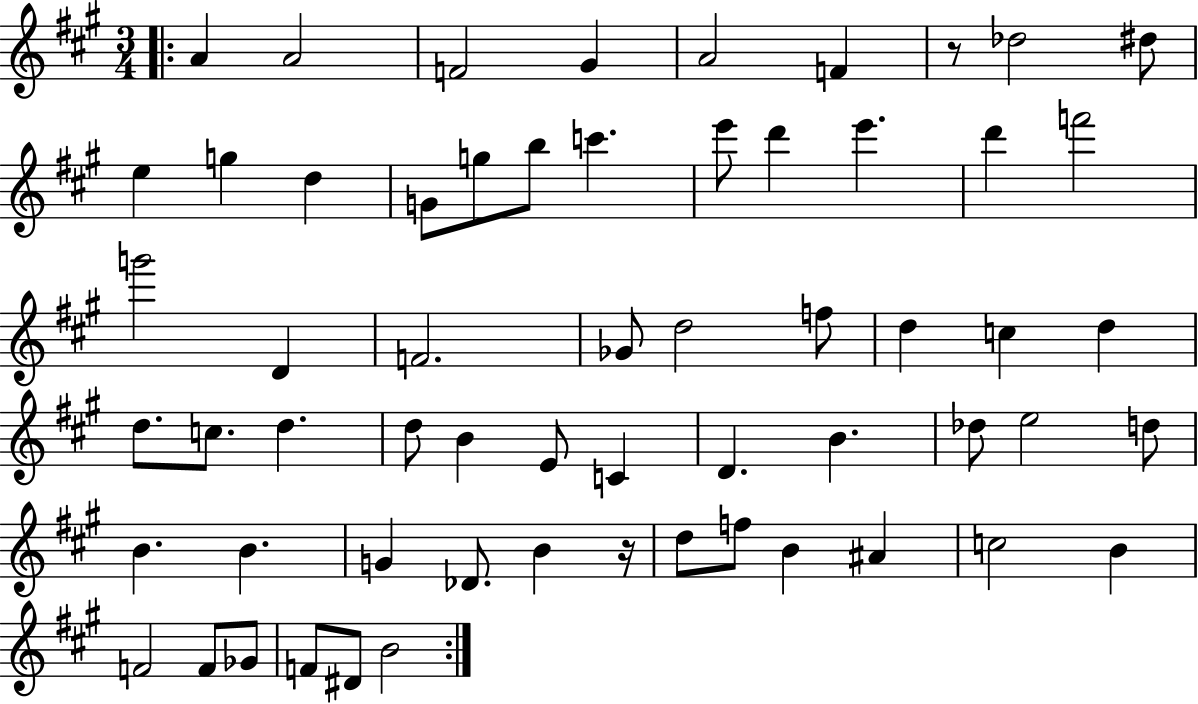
A4/q A4/h F4/h G#4/q A4/h F4/q R/e Db5/h D#5/e E5/q G5/q D5/q G4/e G5/e B5/e C6/q. E6/e D6/q E6/q. D6/q F6/h G6/h D4/q F4/h. Gb4/e D5/h F5/e D5/q C5/q D5/q D5/e. C5/e. D5/q. D5/e B4/q E4/e C4/q D4/q. B4/q. Db5/e E5/h D5/e B4/q. B4/q. G4/q Db4/e. B4/q R/s D5/e F5/e B4/q A#4/q C5/h B4/q F4/h F4/e Gb4/e F4/e D#4/e B4/h